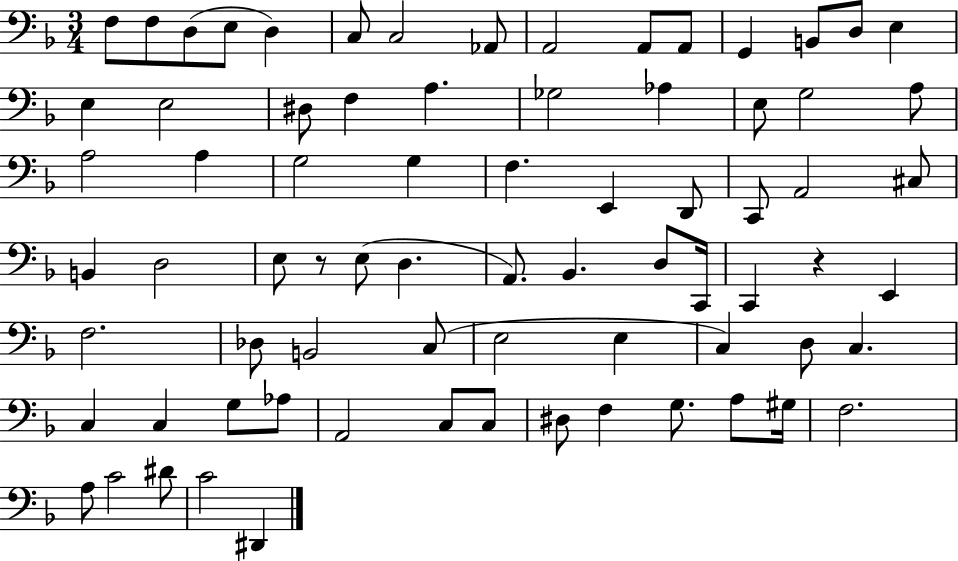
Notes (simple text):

F3/e F3/e D3/e E3/e D3/q C3/e C3/h Ab2/e A2/h A2/e A2/e G2/q B2/e D3/e E3/q E3/q E3/h D#3/e F3/q A3/q. Gb3/h Ab3/q E3/e G3/h A3/e A3/h A3/q G3/h G3/q F3/q. E2/q D2/e C2/e A2/h C#3/e B2/q D3/h E3/e R/e E3/e D3/q. A2/e. Bb2/q. D3/e C2/s C2/q R/q E2/q F3/h. Db3/e B2/h C3/e E3/h E3/q C3/q D3/e C3/q. C3/q C3/q G3/e Ab3/e A2/h C3/e C3/e D#3/e F3/q G3/e. A3/e G#3/s F3/h. A3/e C4/h D#4/e C4/h D#2/q